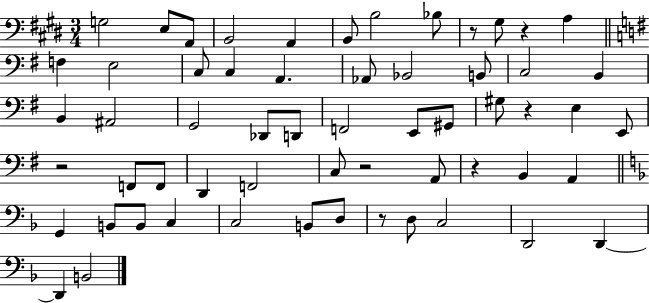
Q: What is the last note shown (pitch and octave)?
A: B2